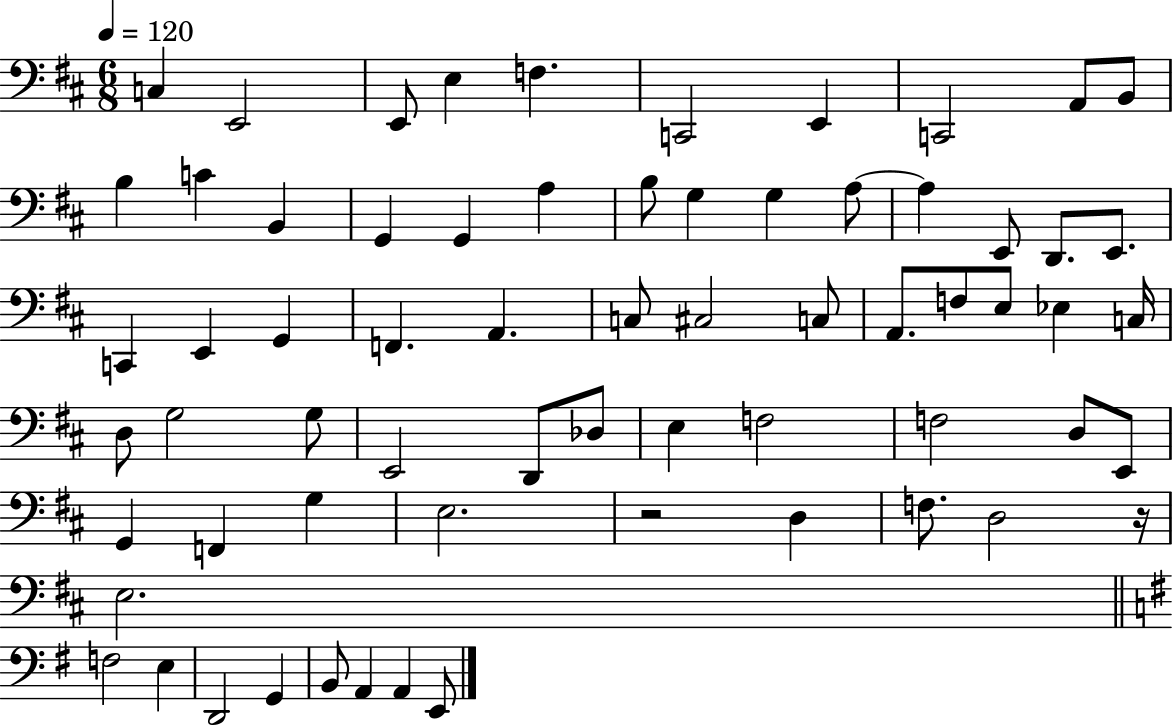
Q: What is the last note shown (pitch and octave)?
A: E2